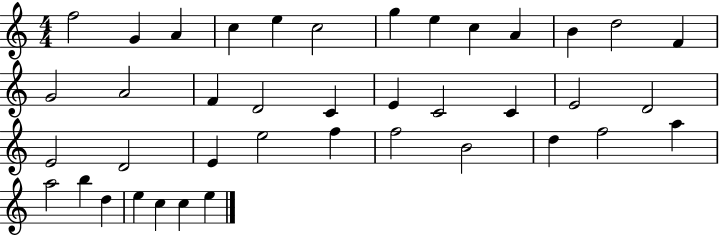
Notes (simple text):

F5/h G4/q A4/q C5/q E5/q C5/h G5/q E5/q C5/q A4/q B4/q D5/h F4/q G4/h A4/h F4/q D4/h C4/q E4/q C4/h C4/q E4/h D4/h E4/h D4/h E4/q E5/h F5/q F5/h B4/h D5/q F5/h A5/q A5/h B5/q D5/q E5/q C5/q C5/q E5/q